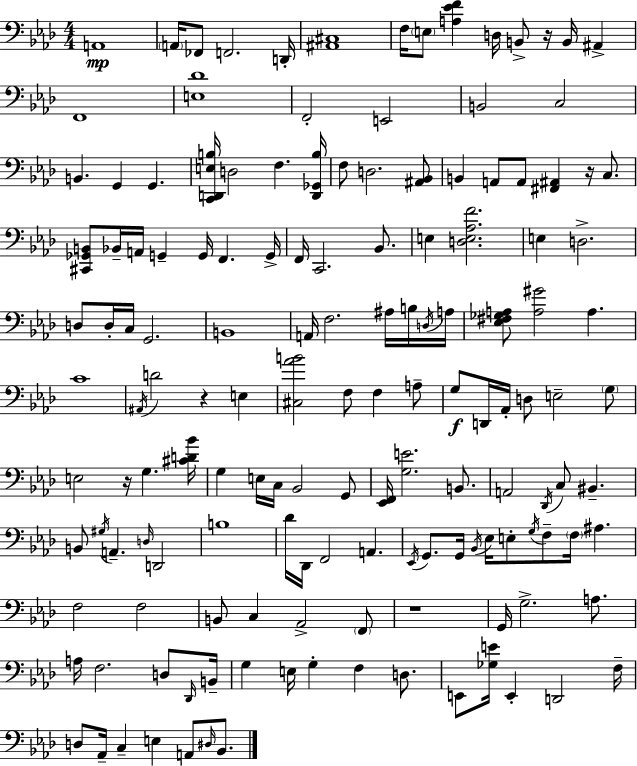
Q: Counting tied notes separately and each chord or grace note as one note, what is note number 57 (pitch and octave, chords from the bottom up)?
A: B3